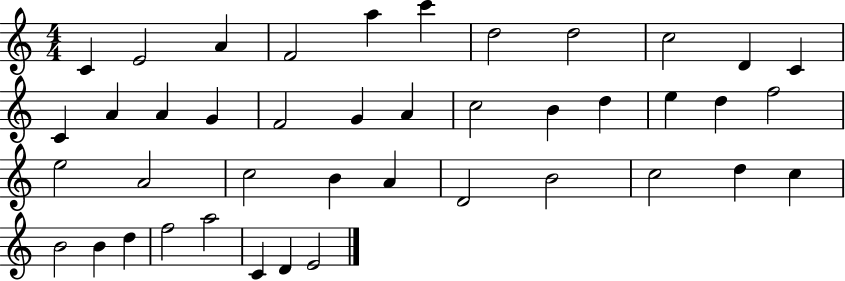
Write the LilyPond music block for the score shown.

{
  \clef treble
  \numericTimeSignature
  \time 4/4
  \key c \major
  c'4 e'2 a'4 | f'2 a''4 c'''4 | d''2 d''2 | c''2 d'4 c'4 | \break c'4 a'4 a'4 g'4 | f'2 g'4 a'4 | c''2 b'4 d''4 | e''4 d''4 f''2 | \break e''2 a'2 | c''2 b'4 a'4 | d'2 b'2 | c''2 d''4 c''4 | \break b'2 b'4 d''4 | f''2 a''2 | c'4 d'4 e'2 | \bar "|."
}